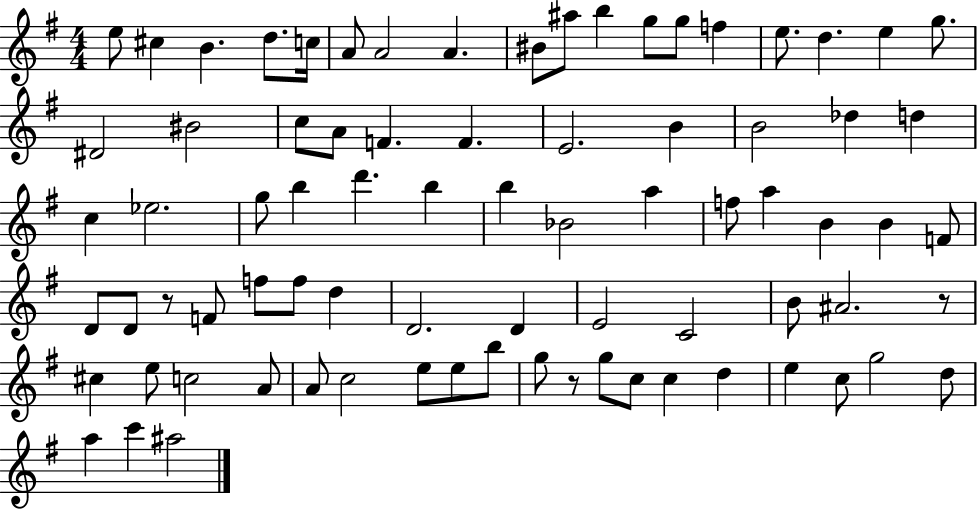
{
  \clef treble
  \numericTimeSignature
  \time 4/4
  \key g \major
  e''8 cis''4 b'4. d''8. c''16 | a'8 a'2 a'4. | bis'8 ais''8 b''4 g''8 g''8 f''4 | e''8. d''4. e''4 g''8. | \break dis'2 bis'2 | c''8 a'8 f'4. f'4. | e'2. b'4 | b'2 des''4 d''4 | \break c''4 ees''2. | g''8 b''4 d'''4. b''4 | b''4 bes'2 a''4 | f''8 a''4 b'4 b'4 f'8 | \break d'8 d'8 r8 f'8 f''8 f''8 d''4 | d'2. d'4 | e'2 c'2 | b'8 ais'2. r8 | \break cis''4 e''8 c''2 a'8 | a'8 c''2 e''8 e''8 b''8 | g''8 r8 g''8 c''8 c''4 d''4 | e''4 c''8 g''2 d''8 | \break a''4 c'''4 ais''2 | \bar "|."
}